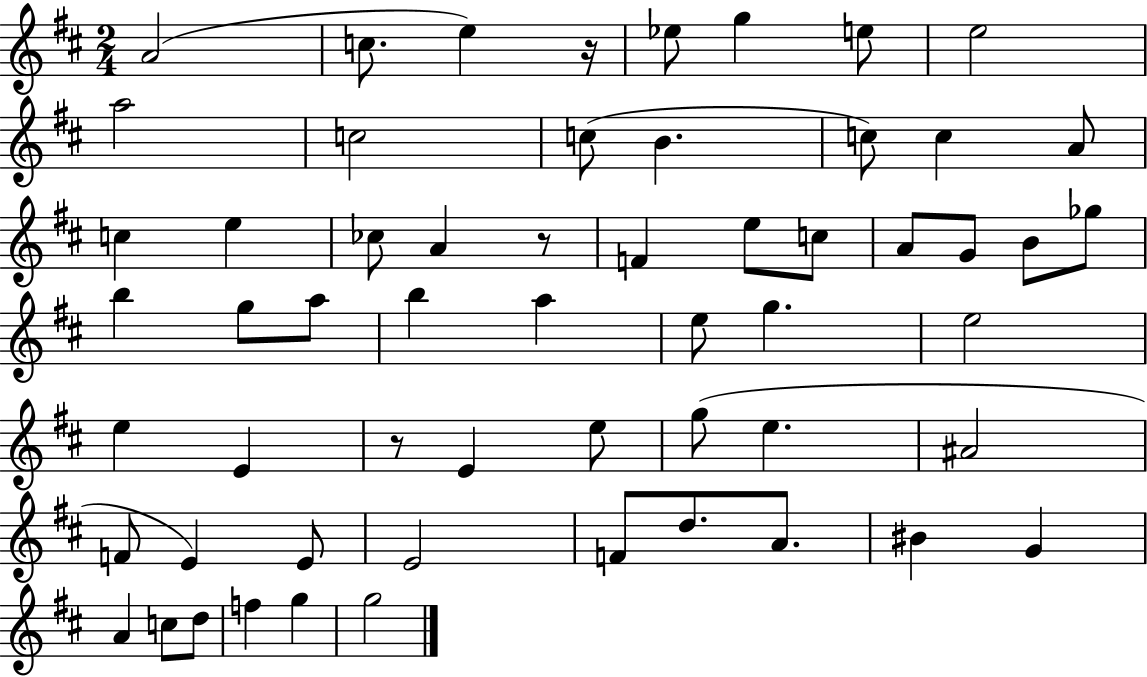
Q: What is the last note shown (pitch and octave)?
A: G5